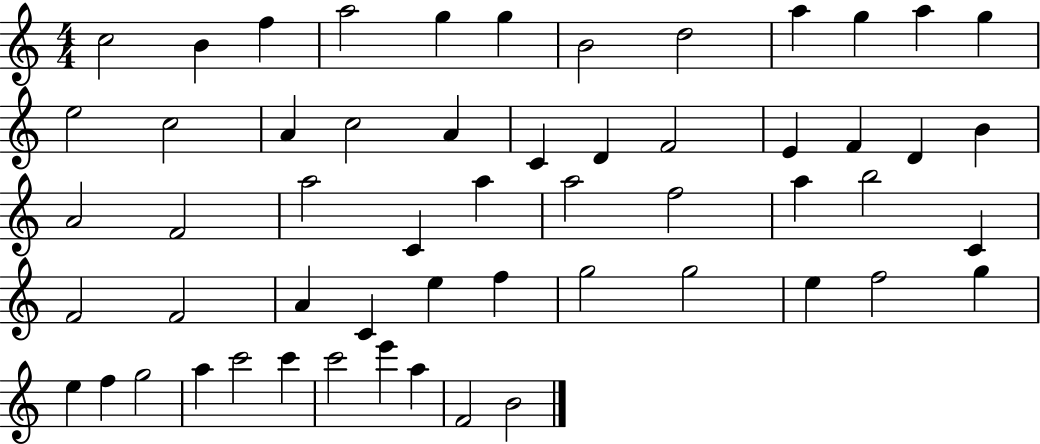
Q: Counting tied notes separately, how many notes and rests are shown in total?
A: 56